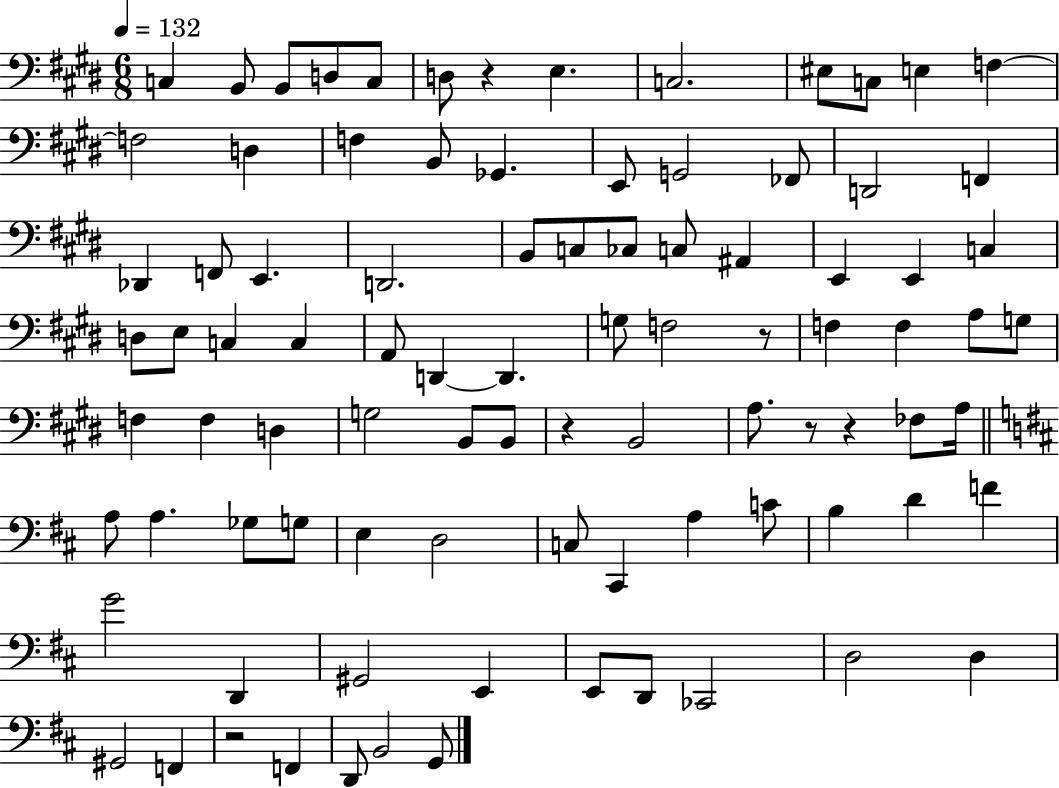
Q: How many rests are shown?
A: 6